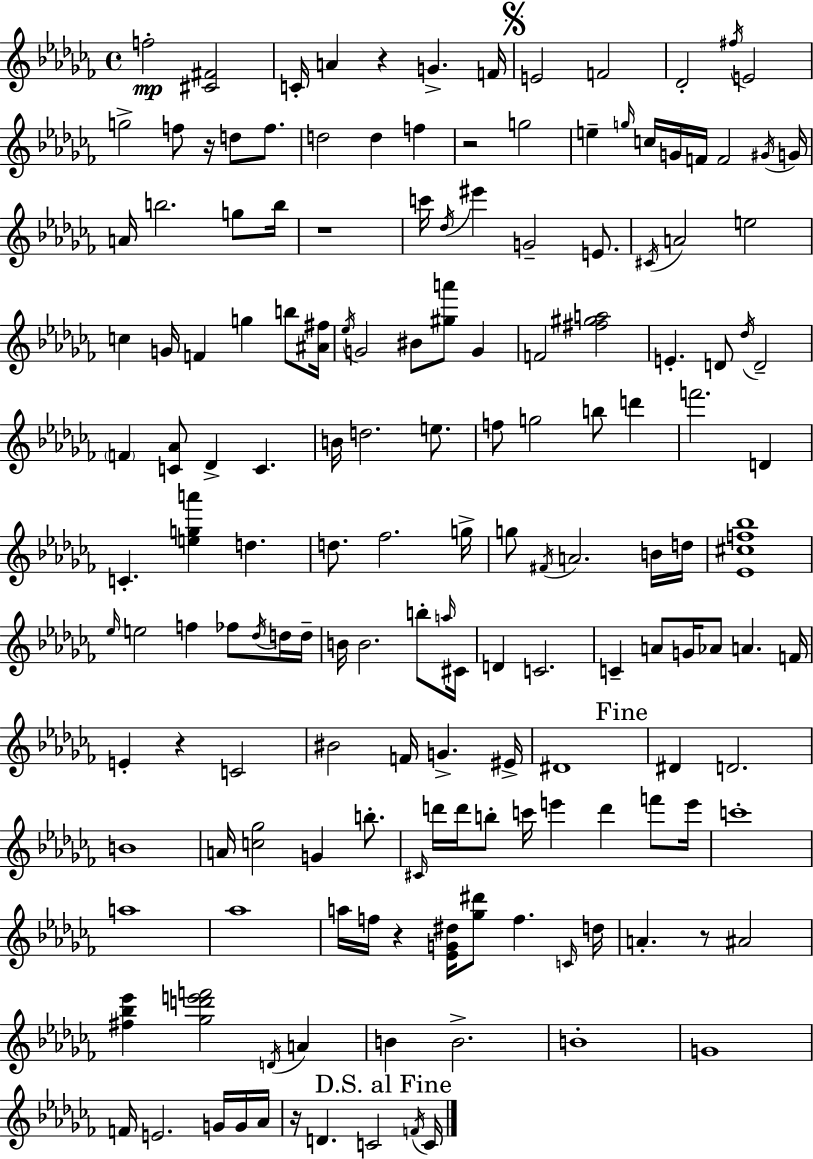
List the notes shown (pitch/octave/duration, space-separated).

F5/h [C#4,F#4]/h C4/s A4/q R/q G4/q. F4/s E4/h F4/h Db4/h {F#5/s} E4/h G5/h F5/e R/s D5/e F5/e. D5/h D5/q F5/q R/h G5/h E5/q {G5/s} C5/s G4/s F4/s F4/h {G#4/s} G4/s A4/s B5/h. G5/e B5/s R/w C6/s {Db5/s} E#6/q G4/h E4/e. {C#4/s} A4/h E5/h C5/q G4/s F4/q G5/q B5/e [A#4,F#5]/s {Eb5/s} G4/h B#4/e [G#5,A6]/e G4/q F4/h [F#5,G#5,A5]/h E4/q. D4/e {Db5/s} D4/h F4/q [C4,Ab4]/e Db4/q C4/q. B4/s D5/h. E5/e. F5/e G5/h B5/e D6/q F6/h. D4/q C4/q. [E5,G5,A6]/q D5/q. D5/e. Fb5/h. G5/s G5/e {F#4/s} A4/h. B4/s D5/s [Eb4,C#5,F5,Bb5]/w {Eb5/s} E5/h F5/q Fb5/e {Db5/s} D5/s D5/s B4/s B4/h. B5/e {A5/s} C#4/s D4/q C4/h. C4/q A4/e G4/s Ab4/e A4/q. F4/s E4/q R/q C4/h B#4/h F4/s G4/q. E#4/s D#4/w D#4/q D4/h. B4/w A4/s [C5,Gb5]/h G4/q B5/e. {C#4/s} D6/s D6/s B5/e C6/s E6/q D6/q F6/e E6/s C6/w A5/w Ab5/w A5/s F5/s R/q [Eb4,G4,D#5]/s [Gb5,D#6]/e F5/q. {C4/s} D5/s A4/q. R/e A#4/h [F#5,Bb5,Eb6]/q [Gb5,D6,E6,F6]/h {D4/s} A4/q B4/q B4/h. B4/w G4/w F4/s E4/h. G4/s G4/s Ab4/s R/s D4/q. C4/h {F4/s} C4/s